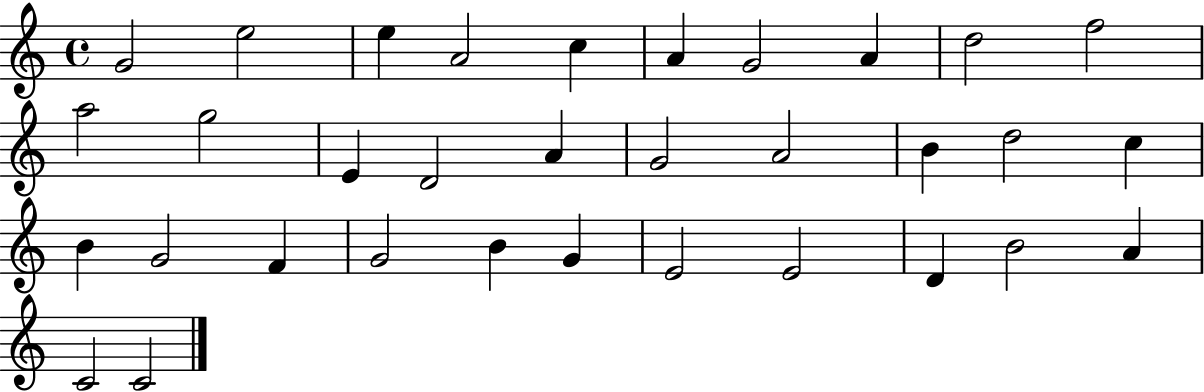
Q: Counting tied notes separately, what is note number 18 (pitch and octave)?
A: B4